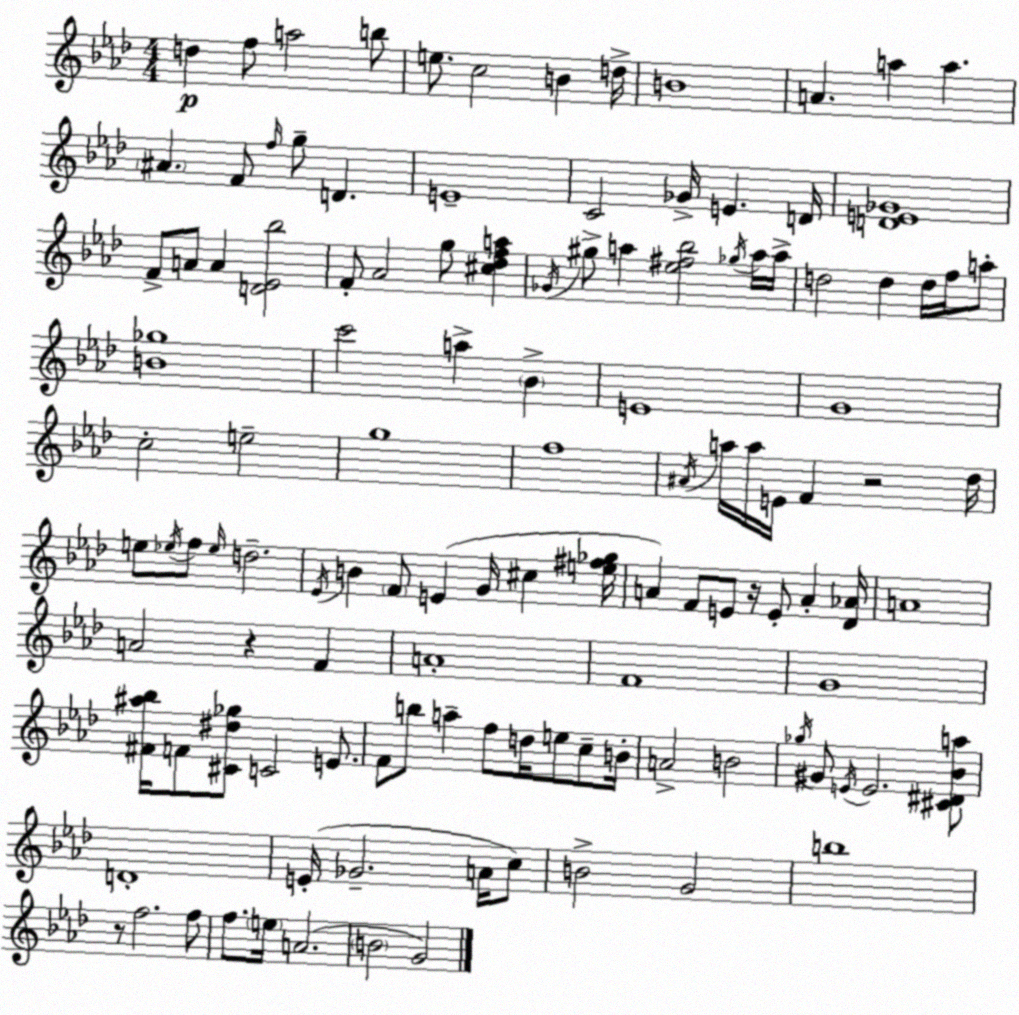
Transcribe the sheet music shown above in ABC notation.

X:1
T:
M:4/4
L:1/8
K:Fm
!p!=d2 f =a4 =b | =e3/2 c4 =B2 !accent!=d/2 | =B8 | =A3 =a2 =a3 |
^A3 F {f/2} !tenuto!g =D3 | !tenuto!=E8 | C4 !accent!_G/2 =E3 =D/2 | [=D=E_G]8 |
!accent!F =A =A2 [=DEb]4 | .F A4 g [^cdf=a]2 | {/_G/2} !accent!^g =a2 [e^fb]4 {/_g/2} =a/2 !accent!=a/2 | =d4 =d2 =d/2 f/2 .=a |
[=B_g]8 | c'4 !accent!=a2 !accent!B2 | =E8 | G8 |
.c4 !tenuto!=e4 | g8 | f8 | {/^A/2} =a/2 =a/2 =E/2 F2 z4 d/2 |
=e {/_e/2} f {_e/2} !tenuto!=d6 | {/E/2} =B2 F (=E2 G/2 ^c2 [=e^f_g]/2 | =A2) F =E z/2 .=E .=A2 [D_A]/2 | =A8 |
=A4 z2 F2 | .=A8 | F8 | G8 |
[^F^ab]/2 =F [^C^d_g] =C4 =E3/2 | F =b !tenuto!=a2 f =d/2 =e !tenuto!c .=B/2 | !accent!=A4 =B4 | {/_g/2} ^G {/=E/2} =E6 [^C^DB=a] |
.=D8 | (.=E/2 !tenuto!_G6 =A/2 c) | !accent!=B4 G4 | =b8 |
z f6 f | f3/2 =e/2 (=A6 | =B4 G4) |]